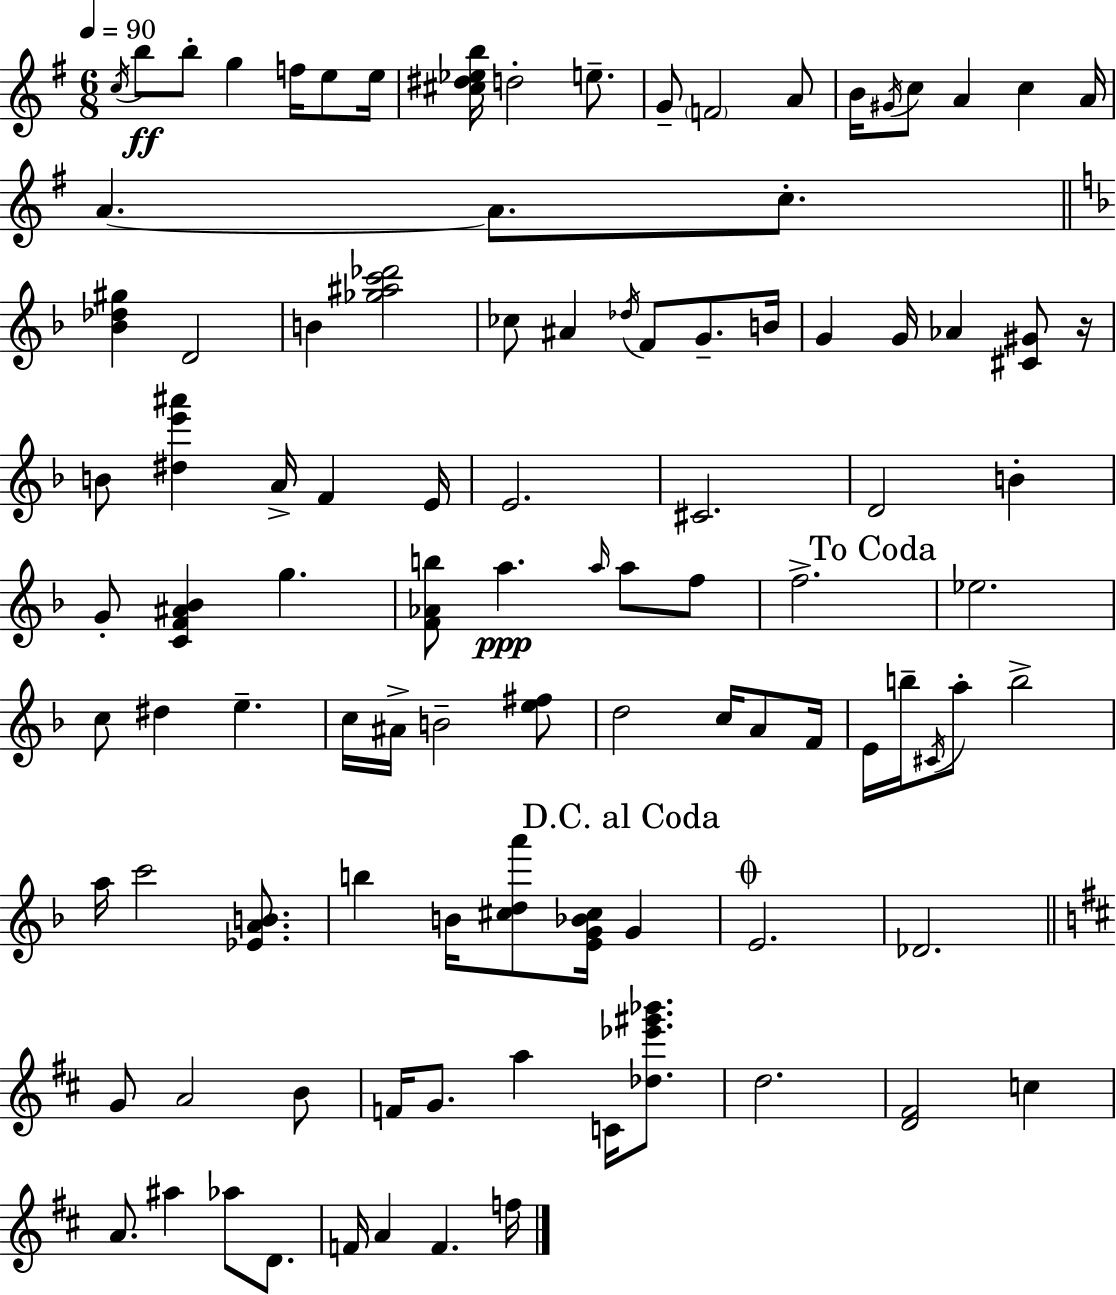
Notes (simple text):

{C5/s} B5/e B5/e G5/q F5/s E5/e E5/s [C#5,D#5,Eb5,B5]/s D5/h E5/e. G4/e F4/h A4/e B4/s {G#4/s} C5/e A4/q C5/q A4/s A4/q. A4/e. C5/e. [Bb4,Db5,G#5]/q D4/h B4/q [Gb5,A#5,C6,Db6]/h Cb5/e A#4/q {Db5/s} F4/e G4/e. B4/s G4/q G4/s Ab4/q [C#4,G#4]/e R/s B4/e [D#5,E6,A#6]/q A4/s F4/q E4/s E4/h. C#4/h. D4/h B4/q G4/e [C4,F4,A#4,Bb4]/q G5/q. [F4,Ab4,B5]/e A5/q. {A5/s} A5/e F5/e F5/h. Eb5/h. C5/e D#5/q E5/q. C5/s A#4/s B4/h [E5,F#5]/e D5/h C5/s A4/e F4/s E4/s B5/s {C#4/s} A5/e B5/h A5/s C6/h [Eb4,A4,B4]/e. B5/q B4/s [C#5,D5,A6]/e [E4,G4,Bb4,C#5]/s G4/q E4/h. Db4/h. G4/e A4/h B4/e F4/s G4/e. A5/q C4/s [Db5,Eb6,G#6,Bb6]/e. D5/h. [D4,F#4]/h C5/q A4/e. A#5/q Ab5/e D4/e. F4/s A4/q F4/q. F5/s